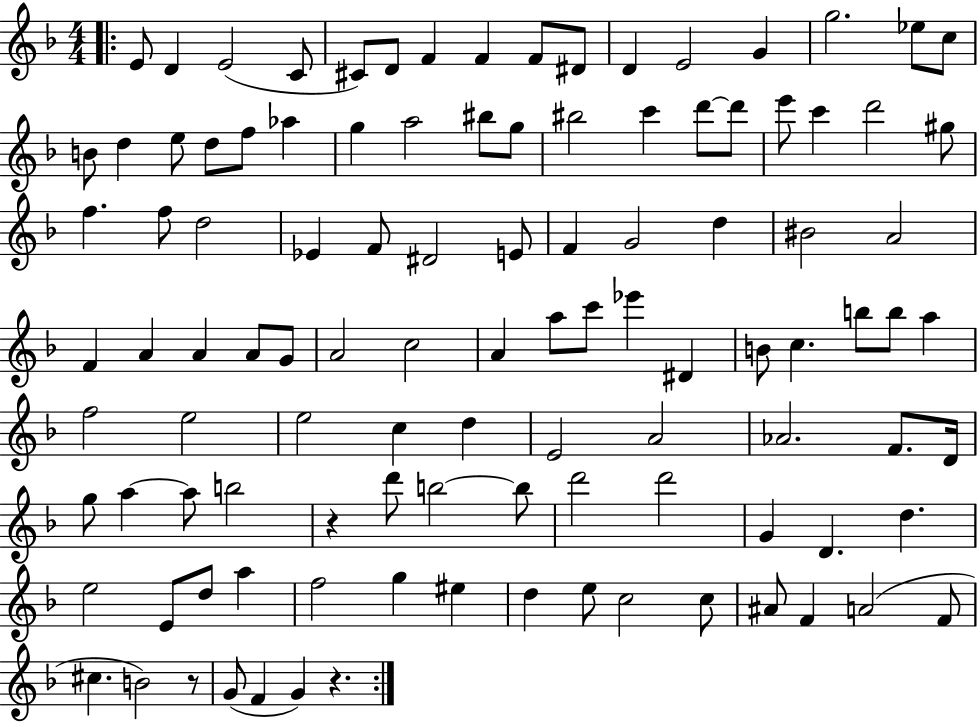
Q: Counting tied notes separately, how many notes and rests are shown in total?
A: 108